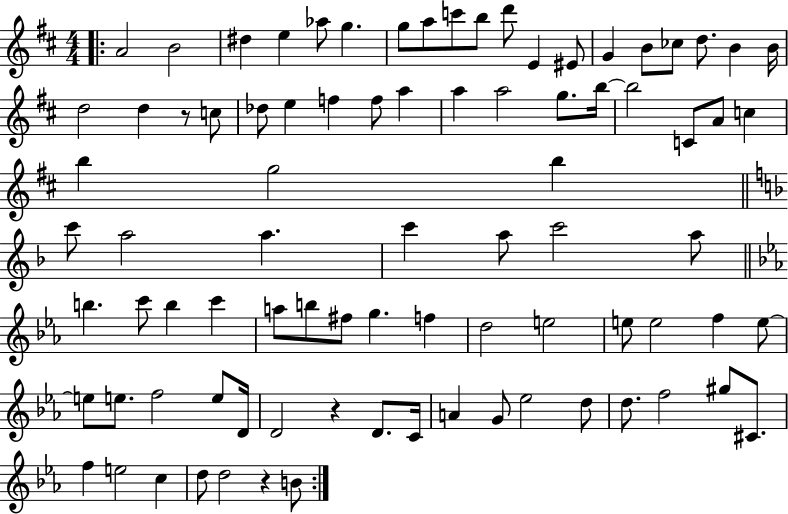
A4/h B4/h D#5/q E5/q Ab5/e G5/q. G5/e A5/e C6/e B5/e D6/e E4/q E#4/e G4/q B4/e Cb5/e D5/e. B4/q B4/s D5/h D5/q R/e C5/e Db5/e E5/q F5/q F5/e A5/q A5/q A5/h G5/e. B5/s B5/h C4/e A4/e C5/q B5/q G5/h B5/q C6/e A5/h A5/q. C6/q A5/e C6/h A5/e B5/q. C6/e B5/q C6/q A5/e B5/e F#5/e G5/q. F5/q D5/h E5/h E5/e E5/h F5/q E5/e E5/e E5/e. F5/h E5/e D4/s D4/h R/q D4/e. C4/s A4/q G4/e Eb5/h D5/e D5/e. F5/h G#5/e C#4/e. F5/q E5/h C5/q D5/e D5/h R/q B4/e